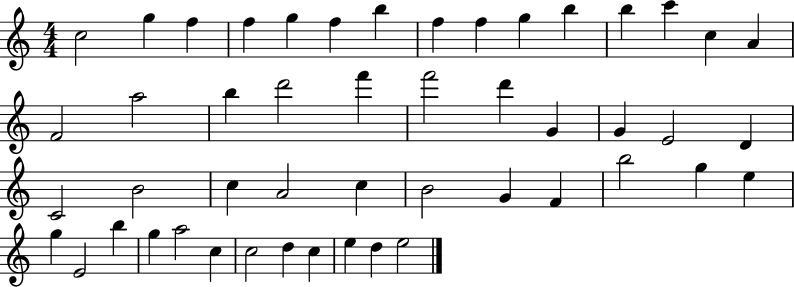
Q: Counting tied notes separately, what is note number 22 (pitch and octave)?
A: D6